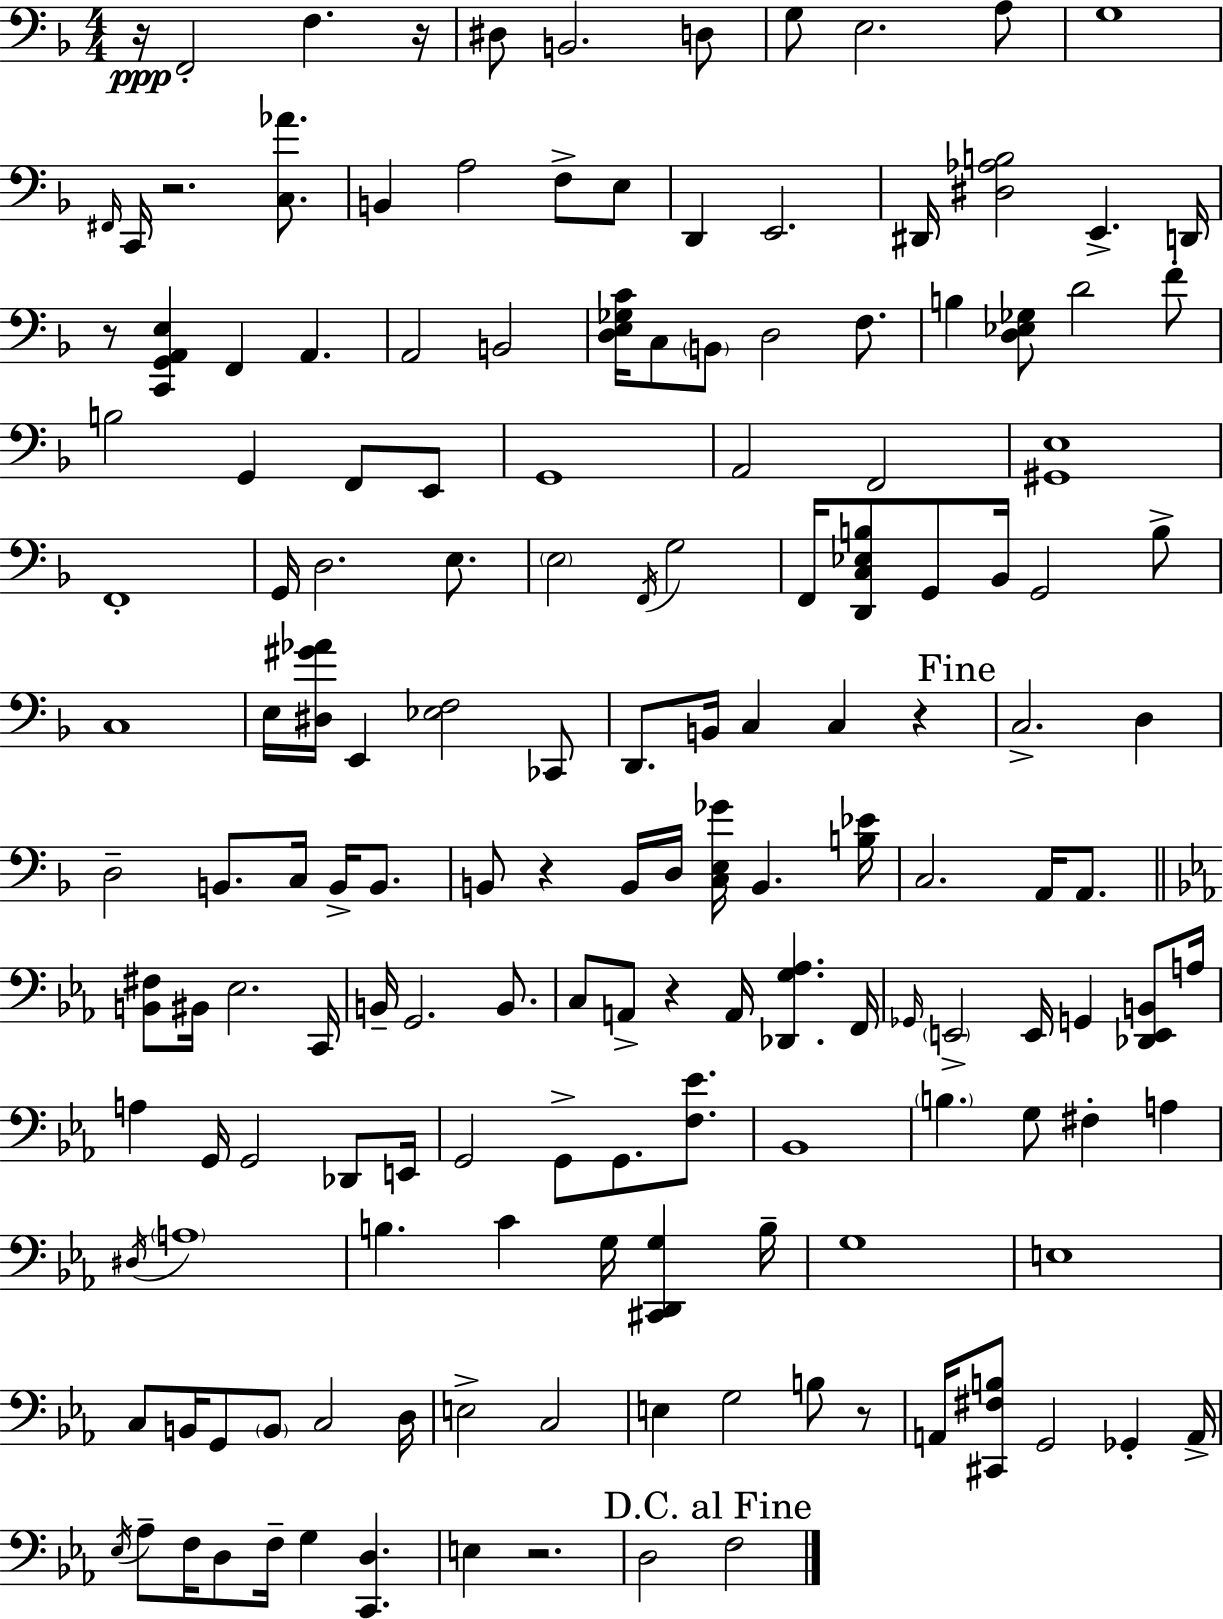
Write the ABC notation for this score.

X:1
T:
M:4/4
L:1/8
K:F clef=bass
!ppp!z/2 .F,,4 F,3 z/2 | ^D, =B,,6 =D, | G, E,6 A, | G,8 |
{^F,,/2} C,,/2 z6 [C,_A]3/2 | =B,,2 A,4 !accent!F, E, | D,,2 E,,6 | ^D,,/2 [^D,_A,=B,]4 !accent!E,,3 =D,,/2 |
z [C,,G,,A,,E,]2 F,,2 A,,3 | A,,4 =B,,4 | [D,E,_G,C]/2 C, =B,, D,4 F,3/2 | =B,2 [D,_E,_G,] D4 .F |
=B,4 G,,2 F,, E,, | G,,8 | A,,4 F,,4 | [^G,,E,]8 |
.F,,8 | G,,/2 D,6 E,3/2 | E,4 {/F,,/2} G,4 | F,,/2 [D,,C,_E,=B,] G,, _B,,/2 G,,4 !accent!=B, |
C,8 | E,/2 [^D,^G_A]/2 E,,2 [_E,F,]4 _C,, | D,,3/2 =B,,/2 C,2 C,2 z2 "^Fine"| !accent!C,6 D,2 |
!tenuto!D,4 =B,,3/2 C,/2 !accent!=B,,/2 =B,,3/2 | =B,, z2 =B,,/2 D,/2 [C,E,_G]/2 =B,,3 [=B,_E]/2 | C,6 A,,/2 A,,3/2 ||
K:Eb clef=bass
[=B,,^F,] ^B,,/2 E,6 C,,/2 | !tenuto!=B,,/2 G,,6 =B,,3/2 | C, !accent!=A,, z2 =A,,/2 [_D,,G,_A,]3 F,,/2 | {_G,,/2} !accent!=E,,4 =E,,/2 =G,,2 [_D,,=E,,=B,,] =A,/2 |
=A,2 G,,/2 G,,4 _D,, =E,,/2 | G,,4 !accent!G,, G,,3/2 [F,E]3/2 | B,,8 | =B,3 G, .^F,2 =A,2 |
{/^D,/2} =A,8 | =B,3 C2 G,/2 [^C,,D,,G,]2 !tenuto!=B,/2 | G,8 | =E,8 |
C, =B,,/2 G,, =B,, C,4 D,/2 | !accent!=E,4 C,4 | =E,2 G,4 =B, z | =A,,/2 [^C,,^F,=B,] G,,4 ._G,,2 !accent!=A,,/2 |
{/E,/2} !tenuto!A, F,/2 D, !tenuto!F,/2 G,2 [C,,D,]3 | =E,2 z6 | D,4 F,4 "^D.C. al Fine"|]